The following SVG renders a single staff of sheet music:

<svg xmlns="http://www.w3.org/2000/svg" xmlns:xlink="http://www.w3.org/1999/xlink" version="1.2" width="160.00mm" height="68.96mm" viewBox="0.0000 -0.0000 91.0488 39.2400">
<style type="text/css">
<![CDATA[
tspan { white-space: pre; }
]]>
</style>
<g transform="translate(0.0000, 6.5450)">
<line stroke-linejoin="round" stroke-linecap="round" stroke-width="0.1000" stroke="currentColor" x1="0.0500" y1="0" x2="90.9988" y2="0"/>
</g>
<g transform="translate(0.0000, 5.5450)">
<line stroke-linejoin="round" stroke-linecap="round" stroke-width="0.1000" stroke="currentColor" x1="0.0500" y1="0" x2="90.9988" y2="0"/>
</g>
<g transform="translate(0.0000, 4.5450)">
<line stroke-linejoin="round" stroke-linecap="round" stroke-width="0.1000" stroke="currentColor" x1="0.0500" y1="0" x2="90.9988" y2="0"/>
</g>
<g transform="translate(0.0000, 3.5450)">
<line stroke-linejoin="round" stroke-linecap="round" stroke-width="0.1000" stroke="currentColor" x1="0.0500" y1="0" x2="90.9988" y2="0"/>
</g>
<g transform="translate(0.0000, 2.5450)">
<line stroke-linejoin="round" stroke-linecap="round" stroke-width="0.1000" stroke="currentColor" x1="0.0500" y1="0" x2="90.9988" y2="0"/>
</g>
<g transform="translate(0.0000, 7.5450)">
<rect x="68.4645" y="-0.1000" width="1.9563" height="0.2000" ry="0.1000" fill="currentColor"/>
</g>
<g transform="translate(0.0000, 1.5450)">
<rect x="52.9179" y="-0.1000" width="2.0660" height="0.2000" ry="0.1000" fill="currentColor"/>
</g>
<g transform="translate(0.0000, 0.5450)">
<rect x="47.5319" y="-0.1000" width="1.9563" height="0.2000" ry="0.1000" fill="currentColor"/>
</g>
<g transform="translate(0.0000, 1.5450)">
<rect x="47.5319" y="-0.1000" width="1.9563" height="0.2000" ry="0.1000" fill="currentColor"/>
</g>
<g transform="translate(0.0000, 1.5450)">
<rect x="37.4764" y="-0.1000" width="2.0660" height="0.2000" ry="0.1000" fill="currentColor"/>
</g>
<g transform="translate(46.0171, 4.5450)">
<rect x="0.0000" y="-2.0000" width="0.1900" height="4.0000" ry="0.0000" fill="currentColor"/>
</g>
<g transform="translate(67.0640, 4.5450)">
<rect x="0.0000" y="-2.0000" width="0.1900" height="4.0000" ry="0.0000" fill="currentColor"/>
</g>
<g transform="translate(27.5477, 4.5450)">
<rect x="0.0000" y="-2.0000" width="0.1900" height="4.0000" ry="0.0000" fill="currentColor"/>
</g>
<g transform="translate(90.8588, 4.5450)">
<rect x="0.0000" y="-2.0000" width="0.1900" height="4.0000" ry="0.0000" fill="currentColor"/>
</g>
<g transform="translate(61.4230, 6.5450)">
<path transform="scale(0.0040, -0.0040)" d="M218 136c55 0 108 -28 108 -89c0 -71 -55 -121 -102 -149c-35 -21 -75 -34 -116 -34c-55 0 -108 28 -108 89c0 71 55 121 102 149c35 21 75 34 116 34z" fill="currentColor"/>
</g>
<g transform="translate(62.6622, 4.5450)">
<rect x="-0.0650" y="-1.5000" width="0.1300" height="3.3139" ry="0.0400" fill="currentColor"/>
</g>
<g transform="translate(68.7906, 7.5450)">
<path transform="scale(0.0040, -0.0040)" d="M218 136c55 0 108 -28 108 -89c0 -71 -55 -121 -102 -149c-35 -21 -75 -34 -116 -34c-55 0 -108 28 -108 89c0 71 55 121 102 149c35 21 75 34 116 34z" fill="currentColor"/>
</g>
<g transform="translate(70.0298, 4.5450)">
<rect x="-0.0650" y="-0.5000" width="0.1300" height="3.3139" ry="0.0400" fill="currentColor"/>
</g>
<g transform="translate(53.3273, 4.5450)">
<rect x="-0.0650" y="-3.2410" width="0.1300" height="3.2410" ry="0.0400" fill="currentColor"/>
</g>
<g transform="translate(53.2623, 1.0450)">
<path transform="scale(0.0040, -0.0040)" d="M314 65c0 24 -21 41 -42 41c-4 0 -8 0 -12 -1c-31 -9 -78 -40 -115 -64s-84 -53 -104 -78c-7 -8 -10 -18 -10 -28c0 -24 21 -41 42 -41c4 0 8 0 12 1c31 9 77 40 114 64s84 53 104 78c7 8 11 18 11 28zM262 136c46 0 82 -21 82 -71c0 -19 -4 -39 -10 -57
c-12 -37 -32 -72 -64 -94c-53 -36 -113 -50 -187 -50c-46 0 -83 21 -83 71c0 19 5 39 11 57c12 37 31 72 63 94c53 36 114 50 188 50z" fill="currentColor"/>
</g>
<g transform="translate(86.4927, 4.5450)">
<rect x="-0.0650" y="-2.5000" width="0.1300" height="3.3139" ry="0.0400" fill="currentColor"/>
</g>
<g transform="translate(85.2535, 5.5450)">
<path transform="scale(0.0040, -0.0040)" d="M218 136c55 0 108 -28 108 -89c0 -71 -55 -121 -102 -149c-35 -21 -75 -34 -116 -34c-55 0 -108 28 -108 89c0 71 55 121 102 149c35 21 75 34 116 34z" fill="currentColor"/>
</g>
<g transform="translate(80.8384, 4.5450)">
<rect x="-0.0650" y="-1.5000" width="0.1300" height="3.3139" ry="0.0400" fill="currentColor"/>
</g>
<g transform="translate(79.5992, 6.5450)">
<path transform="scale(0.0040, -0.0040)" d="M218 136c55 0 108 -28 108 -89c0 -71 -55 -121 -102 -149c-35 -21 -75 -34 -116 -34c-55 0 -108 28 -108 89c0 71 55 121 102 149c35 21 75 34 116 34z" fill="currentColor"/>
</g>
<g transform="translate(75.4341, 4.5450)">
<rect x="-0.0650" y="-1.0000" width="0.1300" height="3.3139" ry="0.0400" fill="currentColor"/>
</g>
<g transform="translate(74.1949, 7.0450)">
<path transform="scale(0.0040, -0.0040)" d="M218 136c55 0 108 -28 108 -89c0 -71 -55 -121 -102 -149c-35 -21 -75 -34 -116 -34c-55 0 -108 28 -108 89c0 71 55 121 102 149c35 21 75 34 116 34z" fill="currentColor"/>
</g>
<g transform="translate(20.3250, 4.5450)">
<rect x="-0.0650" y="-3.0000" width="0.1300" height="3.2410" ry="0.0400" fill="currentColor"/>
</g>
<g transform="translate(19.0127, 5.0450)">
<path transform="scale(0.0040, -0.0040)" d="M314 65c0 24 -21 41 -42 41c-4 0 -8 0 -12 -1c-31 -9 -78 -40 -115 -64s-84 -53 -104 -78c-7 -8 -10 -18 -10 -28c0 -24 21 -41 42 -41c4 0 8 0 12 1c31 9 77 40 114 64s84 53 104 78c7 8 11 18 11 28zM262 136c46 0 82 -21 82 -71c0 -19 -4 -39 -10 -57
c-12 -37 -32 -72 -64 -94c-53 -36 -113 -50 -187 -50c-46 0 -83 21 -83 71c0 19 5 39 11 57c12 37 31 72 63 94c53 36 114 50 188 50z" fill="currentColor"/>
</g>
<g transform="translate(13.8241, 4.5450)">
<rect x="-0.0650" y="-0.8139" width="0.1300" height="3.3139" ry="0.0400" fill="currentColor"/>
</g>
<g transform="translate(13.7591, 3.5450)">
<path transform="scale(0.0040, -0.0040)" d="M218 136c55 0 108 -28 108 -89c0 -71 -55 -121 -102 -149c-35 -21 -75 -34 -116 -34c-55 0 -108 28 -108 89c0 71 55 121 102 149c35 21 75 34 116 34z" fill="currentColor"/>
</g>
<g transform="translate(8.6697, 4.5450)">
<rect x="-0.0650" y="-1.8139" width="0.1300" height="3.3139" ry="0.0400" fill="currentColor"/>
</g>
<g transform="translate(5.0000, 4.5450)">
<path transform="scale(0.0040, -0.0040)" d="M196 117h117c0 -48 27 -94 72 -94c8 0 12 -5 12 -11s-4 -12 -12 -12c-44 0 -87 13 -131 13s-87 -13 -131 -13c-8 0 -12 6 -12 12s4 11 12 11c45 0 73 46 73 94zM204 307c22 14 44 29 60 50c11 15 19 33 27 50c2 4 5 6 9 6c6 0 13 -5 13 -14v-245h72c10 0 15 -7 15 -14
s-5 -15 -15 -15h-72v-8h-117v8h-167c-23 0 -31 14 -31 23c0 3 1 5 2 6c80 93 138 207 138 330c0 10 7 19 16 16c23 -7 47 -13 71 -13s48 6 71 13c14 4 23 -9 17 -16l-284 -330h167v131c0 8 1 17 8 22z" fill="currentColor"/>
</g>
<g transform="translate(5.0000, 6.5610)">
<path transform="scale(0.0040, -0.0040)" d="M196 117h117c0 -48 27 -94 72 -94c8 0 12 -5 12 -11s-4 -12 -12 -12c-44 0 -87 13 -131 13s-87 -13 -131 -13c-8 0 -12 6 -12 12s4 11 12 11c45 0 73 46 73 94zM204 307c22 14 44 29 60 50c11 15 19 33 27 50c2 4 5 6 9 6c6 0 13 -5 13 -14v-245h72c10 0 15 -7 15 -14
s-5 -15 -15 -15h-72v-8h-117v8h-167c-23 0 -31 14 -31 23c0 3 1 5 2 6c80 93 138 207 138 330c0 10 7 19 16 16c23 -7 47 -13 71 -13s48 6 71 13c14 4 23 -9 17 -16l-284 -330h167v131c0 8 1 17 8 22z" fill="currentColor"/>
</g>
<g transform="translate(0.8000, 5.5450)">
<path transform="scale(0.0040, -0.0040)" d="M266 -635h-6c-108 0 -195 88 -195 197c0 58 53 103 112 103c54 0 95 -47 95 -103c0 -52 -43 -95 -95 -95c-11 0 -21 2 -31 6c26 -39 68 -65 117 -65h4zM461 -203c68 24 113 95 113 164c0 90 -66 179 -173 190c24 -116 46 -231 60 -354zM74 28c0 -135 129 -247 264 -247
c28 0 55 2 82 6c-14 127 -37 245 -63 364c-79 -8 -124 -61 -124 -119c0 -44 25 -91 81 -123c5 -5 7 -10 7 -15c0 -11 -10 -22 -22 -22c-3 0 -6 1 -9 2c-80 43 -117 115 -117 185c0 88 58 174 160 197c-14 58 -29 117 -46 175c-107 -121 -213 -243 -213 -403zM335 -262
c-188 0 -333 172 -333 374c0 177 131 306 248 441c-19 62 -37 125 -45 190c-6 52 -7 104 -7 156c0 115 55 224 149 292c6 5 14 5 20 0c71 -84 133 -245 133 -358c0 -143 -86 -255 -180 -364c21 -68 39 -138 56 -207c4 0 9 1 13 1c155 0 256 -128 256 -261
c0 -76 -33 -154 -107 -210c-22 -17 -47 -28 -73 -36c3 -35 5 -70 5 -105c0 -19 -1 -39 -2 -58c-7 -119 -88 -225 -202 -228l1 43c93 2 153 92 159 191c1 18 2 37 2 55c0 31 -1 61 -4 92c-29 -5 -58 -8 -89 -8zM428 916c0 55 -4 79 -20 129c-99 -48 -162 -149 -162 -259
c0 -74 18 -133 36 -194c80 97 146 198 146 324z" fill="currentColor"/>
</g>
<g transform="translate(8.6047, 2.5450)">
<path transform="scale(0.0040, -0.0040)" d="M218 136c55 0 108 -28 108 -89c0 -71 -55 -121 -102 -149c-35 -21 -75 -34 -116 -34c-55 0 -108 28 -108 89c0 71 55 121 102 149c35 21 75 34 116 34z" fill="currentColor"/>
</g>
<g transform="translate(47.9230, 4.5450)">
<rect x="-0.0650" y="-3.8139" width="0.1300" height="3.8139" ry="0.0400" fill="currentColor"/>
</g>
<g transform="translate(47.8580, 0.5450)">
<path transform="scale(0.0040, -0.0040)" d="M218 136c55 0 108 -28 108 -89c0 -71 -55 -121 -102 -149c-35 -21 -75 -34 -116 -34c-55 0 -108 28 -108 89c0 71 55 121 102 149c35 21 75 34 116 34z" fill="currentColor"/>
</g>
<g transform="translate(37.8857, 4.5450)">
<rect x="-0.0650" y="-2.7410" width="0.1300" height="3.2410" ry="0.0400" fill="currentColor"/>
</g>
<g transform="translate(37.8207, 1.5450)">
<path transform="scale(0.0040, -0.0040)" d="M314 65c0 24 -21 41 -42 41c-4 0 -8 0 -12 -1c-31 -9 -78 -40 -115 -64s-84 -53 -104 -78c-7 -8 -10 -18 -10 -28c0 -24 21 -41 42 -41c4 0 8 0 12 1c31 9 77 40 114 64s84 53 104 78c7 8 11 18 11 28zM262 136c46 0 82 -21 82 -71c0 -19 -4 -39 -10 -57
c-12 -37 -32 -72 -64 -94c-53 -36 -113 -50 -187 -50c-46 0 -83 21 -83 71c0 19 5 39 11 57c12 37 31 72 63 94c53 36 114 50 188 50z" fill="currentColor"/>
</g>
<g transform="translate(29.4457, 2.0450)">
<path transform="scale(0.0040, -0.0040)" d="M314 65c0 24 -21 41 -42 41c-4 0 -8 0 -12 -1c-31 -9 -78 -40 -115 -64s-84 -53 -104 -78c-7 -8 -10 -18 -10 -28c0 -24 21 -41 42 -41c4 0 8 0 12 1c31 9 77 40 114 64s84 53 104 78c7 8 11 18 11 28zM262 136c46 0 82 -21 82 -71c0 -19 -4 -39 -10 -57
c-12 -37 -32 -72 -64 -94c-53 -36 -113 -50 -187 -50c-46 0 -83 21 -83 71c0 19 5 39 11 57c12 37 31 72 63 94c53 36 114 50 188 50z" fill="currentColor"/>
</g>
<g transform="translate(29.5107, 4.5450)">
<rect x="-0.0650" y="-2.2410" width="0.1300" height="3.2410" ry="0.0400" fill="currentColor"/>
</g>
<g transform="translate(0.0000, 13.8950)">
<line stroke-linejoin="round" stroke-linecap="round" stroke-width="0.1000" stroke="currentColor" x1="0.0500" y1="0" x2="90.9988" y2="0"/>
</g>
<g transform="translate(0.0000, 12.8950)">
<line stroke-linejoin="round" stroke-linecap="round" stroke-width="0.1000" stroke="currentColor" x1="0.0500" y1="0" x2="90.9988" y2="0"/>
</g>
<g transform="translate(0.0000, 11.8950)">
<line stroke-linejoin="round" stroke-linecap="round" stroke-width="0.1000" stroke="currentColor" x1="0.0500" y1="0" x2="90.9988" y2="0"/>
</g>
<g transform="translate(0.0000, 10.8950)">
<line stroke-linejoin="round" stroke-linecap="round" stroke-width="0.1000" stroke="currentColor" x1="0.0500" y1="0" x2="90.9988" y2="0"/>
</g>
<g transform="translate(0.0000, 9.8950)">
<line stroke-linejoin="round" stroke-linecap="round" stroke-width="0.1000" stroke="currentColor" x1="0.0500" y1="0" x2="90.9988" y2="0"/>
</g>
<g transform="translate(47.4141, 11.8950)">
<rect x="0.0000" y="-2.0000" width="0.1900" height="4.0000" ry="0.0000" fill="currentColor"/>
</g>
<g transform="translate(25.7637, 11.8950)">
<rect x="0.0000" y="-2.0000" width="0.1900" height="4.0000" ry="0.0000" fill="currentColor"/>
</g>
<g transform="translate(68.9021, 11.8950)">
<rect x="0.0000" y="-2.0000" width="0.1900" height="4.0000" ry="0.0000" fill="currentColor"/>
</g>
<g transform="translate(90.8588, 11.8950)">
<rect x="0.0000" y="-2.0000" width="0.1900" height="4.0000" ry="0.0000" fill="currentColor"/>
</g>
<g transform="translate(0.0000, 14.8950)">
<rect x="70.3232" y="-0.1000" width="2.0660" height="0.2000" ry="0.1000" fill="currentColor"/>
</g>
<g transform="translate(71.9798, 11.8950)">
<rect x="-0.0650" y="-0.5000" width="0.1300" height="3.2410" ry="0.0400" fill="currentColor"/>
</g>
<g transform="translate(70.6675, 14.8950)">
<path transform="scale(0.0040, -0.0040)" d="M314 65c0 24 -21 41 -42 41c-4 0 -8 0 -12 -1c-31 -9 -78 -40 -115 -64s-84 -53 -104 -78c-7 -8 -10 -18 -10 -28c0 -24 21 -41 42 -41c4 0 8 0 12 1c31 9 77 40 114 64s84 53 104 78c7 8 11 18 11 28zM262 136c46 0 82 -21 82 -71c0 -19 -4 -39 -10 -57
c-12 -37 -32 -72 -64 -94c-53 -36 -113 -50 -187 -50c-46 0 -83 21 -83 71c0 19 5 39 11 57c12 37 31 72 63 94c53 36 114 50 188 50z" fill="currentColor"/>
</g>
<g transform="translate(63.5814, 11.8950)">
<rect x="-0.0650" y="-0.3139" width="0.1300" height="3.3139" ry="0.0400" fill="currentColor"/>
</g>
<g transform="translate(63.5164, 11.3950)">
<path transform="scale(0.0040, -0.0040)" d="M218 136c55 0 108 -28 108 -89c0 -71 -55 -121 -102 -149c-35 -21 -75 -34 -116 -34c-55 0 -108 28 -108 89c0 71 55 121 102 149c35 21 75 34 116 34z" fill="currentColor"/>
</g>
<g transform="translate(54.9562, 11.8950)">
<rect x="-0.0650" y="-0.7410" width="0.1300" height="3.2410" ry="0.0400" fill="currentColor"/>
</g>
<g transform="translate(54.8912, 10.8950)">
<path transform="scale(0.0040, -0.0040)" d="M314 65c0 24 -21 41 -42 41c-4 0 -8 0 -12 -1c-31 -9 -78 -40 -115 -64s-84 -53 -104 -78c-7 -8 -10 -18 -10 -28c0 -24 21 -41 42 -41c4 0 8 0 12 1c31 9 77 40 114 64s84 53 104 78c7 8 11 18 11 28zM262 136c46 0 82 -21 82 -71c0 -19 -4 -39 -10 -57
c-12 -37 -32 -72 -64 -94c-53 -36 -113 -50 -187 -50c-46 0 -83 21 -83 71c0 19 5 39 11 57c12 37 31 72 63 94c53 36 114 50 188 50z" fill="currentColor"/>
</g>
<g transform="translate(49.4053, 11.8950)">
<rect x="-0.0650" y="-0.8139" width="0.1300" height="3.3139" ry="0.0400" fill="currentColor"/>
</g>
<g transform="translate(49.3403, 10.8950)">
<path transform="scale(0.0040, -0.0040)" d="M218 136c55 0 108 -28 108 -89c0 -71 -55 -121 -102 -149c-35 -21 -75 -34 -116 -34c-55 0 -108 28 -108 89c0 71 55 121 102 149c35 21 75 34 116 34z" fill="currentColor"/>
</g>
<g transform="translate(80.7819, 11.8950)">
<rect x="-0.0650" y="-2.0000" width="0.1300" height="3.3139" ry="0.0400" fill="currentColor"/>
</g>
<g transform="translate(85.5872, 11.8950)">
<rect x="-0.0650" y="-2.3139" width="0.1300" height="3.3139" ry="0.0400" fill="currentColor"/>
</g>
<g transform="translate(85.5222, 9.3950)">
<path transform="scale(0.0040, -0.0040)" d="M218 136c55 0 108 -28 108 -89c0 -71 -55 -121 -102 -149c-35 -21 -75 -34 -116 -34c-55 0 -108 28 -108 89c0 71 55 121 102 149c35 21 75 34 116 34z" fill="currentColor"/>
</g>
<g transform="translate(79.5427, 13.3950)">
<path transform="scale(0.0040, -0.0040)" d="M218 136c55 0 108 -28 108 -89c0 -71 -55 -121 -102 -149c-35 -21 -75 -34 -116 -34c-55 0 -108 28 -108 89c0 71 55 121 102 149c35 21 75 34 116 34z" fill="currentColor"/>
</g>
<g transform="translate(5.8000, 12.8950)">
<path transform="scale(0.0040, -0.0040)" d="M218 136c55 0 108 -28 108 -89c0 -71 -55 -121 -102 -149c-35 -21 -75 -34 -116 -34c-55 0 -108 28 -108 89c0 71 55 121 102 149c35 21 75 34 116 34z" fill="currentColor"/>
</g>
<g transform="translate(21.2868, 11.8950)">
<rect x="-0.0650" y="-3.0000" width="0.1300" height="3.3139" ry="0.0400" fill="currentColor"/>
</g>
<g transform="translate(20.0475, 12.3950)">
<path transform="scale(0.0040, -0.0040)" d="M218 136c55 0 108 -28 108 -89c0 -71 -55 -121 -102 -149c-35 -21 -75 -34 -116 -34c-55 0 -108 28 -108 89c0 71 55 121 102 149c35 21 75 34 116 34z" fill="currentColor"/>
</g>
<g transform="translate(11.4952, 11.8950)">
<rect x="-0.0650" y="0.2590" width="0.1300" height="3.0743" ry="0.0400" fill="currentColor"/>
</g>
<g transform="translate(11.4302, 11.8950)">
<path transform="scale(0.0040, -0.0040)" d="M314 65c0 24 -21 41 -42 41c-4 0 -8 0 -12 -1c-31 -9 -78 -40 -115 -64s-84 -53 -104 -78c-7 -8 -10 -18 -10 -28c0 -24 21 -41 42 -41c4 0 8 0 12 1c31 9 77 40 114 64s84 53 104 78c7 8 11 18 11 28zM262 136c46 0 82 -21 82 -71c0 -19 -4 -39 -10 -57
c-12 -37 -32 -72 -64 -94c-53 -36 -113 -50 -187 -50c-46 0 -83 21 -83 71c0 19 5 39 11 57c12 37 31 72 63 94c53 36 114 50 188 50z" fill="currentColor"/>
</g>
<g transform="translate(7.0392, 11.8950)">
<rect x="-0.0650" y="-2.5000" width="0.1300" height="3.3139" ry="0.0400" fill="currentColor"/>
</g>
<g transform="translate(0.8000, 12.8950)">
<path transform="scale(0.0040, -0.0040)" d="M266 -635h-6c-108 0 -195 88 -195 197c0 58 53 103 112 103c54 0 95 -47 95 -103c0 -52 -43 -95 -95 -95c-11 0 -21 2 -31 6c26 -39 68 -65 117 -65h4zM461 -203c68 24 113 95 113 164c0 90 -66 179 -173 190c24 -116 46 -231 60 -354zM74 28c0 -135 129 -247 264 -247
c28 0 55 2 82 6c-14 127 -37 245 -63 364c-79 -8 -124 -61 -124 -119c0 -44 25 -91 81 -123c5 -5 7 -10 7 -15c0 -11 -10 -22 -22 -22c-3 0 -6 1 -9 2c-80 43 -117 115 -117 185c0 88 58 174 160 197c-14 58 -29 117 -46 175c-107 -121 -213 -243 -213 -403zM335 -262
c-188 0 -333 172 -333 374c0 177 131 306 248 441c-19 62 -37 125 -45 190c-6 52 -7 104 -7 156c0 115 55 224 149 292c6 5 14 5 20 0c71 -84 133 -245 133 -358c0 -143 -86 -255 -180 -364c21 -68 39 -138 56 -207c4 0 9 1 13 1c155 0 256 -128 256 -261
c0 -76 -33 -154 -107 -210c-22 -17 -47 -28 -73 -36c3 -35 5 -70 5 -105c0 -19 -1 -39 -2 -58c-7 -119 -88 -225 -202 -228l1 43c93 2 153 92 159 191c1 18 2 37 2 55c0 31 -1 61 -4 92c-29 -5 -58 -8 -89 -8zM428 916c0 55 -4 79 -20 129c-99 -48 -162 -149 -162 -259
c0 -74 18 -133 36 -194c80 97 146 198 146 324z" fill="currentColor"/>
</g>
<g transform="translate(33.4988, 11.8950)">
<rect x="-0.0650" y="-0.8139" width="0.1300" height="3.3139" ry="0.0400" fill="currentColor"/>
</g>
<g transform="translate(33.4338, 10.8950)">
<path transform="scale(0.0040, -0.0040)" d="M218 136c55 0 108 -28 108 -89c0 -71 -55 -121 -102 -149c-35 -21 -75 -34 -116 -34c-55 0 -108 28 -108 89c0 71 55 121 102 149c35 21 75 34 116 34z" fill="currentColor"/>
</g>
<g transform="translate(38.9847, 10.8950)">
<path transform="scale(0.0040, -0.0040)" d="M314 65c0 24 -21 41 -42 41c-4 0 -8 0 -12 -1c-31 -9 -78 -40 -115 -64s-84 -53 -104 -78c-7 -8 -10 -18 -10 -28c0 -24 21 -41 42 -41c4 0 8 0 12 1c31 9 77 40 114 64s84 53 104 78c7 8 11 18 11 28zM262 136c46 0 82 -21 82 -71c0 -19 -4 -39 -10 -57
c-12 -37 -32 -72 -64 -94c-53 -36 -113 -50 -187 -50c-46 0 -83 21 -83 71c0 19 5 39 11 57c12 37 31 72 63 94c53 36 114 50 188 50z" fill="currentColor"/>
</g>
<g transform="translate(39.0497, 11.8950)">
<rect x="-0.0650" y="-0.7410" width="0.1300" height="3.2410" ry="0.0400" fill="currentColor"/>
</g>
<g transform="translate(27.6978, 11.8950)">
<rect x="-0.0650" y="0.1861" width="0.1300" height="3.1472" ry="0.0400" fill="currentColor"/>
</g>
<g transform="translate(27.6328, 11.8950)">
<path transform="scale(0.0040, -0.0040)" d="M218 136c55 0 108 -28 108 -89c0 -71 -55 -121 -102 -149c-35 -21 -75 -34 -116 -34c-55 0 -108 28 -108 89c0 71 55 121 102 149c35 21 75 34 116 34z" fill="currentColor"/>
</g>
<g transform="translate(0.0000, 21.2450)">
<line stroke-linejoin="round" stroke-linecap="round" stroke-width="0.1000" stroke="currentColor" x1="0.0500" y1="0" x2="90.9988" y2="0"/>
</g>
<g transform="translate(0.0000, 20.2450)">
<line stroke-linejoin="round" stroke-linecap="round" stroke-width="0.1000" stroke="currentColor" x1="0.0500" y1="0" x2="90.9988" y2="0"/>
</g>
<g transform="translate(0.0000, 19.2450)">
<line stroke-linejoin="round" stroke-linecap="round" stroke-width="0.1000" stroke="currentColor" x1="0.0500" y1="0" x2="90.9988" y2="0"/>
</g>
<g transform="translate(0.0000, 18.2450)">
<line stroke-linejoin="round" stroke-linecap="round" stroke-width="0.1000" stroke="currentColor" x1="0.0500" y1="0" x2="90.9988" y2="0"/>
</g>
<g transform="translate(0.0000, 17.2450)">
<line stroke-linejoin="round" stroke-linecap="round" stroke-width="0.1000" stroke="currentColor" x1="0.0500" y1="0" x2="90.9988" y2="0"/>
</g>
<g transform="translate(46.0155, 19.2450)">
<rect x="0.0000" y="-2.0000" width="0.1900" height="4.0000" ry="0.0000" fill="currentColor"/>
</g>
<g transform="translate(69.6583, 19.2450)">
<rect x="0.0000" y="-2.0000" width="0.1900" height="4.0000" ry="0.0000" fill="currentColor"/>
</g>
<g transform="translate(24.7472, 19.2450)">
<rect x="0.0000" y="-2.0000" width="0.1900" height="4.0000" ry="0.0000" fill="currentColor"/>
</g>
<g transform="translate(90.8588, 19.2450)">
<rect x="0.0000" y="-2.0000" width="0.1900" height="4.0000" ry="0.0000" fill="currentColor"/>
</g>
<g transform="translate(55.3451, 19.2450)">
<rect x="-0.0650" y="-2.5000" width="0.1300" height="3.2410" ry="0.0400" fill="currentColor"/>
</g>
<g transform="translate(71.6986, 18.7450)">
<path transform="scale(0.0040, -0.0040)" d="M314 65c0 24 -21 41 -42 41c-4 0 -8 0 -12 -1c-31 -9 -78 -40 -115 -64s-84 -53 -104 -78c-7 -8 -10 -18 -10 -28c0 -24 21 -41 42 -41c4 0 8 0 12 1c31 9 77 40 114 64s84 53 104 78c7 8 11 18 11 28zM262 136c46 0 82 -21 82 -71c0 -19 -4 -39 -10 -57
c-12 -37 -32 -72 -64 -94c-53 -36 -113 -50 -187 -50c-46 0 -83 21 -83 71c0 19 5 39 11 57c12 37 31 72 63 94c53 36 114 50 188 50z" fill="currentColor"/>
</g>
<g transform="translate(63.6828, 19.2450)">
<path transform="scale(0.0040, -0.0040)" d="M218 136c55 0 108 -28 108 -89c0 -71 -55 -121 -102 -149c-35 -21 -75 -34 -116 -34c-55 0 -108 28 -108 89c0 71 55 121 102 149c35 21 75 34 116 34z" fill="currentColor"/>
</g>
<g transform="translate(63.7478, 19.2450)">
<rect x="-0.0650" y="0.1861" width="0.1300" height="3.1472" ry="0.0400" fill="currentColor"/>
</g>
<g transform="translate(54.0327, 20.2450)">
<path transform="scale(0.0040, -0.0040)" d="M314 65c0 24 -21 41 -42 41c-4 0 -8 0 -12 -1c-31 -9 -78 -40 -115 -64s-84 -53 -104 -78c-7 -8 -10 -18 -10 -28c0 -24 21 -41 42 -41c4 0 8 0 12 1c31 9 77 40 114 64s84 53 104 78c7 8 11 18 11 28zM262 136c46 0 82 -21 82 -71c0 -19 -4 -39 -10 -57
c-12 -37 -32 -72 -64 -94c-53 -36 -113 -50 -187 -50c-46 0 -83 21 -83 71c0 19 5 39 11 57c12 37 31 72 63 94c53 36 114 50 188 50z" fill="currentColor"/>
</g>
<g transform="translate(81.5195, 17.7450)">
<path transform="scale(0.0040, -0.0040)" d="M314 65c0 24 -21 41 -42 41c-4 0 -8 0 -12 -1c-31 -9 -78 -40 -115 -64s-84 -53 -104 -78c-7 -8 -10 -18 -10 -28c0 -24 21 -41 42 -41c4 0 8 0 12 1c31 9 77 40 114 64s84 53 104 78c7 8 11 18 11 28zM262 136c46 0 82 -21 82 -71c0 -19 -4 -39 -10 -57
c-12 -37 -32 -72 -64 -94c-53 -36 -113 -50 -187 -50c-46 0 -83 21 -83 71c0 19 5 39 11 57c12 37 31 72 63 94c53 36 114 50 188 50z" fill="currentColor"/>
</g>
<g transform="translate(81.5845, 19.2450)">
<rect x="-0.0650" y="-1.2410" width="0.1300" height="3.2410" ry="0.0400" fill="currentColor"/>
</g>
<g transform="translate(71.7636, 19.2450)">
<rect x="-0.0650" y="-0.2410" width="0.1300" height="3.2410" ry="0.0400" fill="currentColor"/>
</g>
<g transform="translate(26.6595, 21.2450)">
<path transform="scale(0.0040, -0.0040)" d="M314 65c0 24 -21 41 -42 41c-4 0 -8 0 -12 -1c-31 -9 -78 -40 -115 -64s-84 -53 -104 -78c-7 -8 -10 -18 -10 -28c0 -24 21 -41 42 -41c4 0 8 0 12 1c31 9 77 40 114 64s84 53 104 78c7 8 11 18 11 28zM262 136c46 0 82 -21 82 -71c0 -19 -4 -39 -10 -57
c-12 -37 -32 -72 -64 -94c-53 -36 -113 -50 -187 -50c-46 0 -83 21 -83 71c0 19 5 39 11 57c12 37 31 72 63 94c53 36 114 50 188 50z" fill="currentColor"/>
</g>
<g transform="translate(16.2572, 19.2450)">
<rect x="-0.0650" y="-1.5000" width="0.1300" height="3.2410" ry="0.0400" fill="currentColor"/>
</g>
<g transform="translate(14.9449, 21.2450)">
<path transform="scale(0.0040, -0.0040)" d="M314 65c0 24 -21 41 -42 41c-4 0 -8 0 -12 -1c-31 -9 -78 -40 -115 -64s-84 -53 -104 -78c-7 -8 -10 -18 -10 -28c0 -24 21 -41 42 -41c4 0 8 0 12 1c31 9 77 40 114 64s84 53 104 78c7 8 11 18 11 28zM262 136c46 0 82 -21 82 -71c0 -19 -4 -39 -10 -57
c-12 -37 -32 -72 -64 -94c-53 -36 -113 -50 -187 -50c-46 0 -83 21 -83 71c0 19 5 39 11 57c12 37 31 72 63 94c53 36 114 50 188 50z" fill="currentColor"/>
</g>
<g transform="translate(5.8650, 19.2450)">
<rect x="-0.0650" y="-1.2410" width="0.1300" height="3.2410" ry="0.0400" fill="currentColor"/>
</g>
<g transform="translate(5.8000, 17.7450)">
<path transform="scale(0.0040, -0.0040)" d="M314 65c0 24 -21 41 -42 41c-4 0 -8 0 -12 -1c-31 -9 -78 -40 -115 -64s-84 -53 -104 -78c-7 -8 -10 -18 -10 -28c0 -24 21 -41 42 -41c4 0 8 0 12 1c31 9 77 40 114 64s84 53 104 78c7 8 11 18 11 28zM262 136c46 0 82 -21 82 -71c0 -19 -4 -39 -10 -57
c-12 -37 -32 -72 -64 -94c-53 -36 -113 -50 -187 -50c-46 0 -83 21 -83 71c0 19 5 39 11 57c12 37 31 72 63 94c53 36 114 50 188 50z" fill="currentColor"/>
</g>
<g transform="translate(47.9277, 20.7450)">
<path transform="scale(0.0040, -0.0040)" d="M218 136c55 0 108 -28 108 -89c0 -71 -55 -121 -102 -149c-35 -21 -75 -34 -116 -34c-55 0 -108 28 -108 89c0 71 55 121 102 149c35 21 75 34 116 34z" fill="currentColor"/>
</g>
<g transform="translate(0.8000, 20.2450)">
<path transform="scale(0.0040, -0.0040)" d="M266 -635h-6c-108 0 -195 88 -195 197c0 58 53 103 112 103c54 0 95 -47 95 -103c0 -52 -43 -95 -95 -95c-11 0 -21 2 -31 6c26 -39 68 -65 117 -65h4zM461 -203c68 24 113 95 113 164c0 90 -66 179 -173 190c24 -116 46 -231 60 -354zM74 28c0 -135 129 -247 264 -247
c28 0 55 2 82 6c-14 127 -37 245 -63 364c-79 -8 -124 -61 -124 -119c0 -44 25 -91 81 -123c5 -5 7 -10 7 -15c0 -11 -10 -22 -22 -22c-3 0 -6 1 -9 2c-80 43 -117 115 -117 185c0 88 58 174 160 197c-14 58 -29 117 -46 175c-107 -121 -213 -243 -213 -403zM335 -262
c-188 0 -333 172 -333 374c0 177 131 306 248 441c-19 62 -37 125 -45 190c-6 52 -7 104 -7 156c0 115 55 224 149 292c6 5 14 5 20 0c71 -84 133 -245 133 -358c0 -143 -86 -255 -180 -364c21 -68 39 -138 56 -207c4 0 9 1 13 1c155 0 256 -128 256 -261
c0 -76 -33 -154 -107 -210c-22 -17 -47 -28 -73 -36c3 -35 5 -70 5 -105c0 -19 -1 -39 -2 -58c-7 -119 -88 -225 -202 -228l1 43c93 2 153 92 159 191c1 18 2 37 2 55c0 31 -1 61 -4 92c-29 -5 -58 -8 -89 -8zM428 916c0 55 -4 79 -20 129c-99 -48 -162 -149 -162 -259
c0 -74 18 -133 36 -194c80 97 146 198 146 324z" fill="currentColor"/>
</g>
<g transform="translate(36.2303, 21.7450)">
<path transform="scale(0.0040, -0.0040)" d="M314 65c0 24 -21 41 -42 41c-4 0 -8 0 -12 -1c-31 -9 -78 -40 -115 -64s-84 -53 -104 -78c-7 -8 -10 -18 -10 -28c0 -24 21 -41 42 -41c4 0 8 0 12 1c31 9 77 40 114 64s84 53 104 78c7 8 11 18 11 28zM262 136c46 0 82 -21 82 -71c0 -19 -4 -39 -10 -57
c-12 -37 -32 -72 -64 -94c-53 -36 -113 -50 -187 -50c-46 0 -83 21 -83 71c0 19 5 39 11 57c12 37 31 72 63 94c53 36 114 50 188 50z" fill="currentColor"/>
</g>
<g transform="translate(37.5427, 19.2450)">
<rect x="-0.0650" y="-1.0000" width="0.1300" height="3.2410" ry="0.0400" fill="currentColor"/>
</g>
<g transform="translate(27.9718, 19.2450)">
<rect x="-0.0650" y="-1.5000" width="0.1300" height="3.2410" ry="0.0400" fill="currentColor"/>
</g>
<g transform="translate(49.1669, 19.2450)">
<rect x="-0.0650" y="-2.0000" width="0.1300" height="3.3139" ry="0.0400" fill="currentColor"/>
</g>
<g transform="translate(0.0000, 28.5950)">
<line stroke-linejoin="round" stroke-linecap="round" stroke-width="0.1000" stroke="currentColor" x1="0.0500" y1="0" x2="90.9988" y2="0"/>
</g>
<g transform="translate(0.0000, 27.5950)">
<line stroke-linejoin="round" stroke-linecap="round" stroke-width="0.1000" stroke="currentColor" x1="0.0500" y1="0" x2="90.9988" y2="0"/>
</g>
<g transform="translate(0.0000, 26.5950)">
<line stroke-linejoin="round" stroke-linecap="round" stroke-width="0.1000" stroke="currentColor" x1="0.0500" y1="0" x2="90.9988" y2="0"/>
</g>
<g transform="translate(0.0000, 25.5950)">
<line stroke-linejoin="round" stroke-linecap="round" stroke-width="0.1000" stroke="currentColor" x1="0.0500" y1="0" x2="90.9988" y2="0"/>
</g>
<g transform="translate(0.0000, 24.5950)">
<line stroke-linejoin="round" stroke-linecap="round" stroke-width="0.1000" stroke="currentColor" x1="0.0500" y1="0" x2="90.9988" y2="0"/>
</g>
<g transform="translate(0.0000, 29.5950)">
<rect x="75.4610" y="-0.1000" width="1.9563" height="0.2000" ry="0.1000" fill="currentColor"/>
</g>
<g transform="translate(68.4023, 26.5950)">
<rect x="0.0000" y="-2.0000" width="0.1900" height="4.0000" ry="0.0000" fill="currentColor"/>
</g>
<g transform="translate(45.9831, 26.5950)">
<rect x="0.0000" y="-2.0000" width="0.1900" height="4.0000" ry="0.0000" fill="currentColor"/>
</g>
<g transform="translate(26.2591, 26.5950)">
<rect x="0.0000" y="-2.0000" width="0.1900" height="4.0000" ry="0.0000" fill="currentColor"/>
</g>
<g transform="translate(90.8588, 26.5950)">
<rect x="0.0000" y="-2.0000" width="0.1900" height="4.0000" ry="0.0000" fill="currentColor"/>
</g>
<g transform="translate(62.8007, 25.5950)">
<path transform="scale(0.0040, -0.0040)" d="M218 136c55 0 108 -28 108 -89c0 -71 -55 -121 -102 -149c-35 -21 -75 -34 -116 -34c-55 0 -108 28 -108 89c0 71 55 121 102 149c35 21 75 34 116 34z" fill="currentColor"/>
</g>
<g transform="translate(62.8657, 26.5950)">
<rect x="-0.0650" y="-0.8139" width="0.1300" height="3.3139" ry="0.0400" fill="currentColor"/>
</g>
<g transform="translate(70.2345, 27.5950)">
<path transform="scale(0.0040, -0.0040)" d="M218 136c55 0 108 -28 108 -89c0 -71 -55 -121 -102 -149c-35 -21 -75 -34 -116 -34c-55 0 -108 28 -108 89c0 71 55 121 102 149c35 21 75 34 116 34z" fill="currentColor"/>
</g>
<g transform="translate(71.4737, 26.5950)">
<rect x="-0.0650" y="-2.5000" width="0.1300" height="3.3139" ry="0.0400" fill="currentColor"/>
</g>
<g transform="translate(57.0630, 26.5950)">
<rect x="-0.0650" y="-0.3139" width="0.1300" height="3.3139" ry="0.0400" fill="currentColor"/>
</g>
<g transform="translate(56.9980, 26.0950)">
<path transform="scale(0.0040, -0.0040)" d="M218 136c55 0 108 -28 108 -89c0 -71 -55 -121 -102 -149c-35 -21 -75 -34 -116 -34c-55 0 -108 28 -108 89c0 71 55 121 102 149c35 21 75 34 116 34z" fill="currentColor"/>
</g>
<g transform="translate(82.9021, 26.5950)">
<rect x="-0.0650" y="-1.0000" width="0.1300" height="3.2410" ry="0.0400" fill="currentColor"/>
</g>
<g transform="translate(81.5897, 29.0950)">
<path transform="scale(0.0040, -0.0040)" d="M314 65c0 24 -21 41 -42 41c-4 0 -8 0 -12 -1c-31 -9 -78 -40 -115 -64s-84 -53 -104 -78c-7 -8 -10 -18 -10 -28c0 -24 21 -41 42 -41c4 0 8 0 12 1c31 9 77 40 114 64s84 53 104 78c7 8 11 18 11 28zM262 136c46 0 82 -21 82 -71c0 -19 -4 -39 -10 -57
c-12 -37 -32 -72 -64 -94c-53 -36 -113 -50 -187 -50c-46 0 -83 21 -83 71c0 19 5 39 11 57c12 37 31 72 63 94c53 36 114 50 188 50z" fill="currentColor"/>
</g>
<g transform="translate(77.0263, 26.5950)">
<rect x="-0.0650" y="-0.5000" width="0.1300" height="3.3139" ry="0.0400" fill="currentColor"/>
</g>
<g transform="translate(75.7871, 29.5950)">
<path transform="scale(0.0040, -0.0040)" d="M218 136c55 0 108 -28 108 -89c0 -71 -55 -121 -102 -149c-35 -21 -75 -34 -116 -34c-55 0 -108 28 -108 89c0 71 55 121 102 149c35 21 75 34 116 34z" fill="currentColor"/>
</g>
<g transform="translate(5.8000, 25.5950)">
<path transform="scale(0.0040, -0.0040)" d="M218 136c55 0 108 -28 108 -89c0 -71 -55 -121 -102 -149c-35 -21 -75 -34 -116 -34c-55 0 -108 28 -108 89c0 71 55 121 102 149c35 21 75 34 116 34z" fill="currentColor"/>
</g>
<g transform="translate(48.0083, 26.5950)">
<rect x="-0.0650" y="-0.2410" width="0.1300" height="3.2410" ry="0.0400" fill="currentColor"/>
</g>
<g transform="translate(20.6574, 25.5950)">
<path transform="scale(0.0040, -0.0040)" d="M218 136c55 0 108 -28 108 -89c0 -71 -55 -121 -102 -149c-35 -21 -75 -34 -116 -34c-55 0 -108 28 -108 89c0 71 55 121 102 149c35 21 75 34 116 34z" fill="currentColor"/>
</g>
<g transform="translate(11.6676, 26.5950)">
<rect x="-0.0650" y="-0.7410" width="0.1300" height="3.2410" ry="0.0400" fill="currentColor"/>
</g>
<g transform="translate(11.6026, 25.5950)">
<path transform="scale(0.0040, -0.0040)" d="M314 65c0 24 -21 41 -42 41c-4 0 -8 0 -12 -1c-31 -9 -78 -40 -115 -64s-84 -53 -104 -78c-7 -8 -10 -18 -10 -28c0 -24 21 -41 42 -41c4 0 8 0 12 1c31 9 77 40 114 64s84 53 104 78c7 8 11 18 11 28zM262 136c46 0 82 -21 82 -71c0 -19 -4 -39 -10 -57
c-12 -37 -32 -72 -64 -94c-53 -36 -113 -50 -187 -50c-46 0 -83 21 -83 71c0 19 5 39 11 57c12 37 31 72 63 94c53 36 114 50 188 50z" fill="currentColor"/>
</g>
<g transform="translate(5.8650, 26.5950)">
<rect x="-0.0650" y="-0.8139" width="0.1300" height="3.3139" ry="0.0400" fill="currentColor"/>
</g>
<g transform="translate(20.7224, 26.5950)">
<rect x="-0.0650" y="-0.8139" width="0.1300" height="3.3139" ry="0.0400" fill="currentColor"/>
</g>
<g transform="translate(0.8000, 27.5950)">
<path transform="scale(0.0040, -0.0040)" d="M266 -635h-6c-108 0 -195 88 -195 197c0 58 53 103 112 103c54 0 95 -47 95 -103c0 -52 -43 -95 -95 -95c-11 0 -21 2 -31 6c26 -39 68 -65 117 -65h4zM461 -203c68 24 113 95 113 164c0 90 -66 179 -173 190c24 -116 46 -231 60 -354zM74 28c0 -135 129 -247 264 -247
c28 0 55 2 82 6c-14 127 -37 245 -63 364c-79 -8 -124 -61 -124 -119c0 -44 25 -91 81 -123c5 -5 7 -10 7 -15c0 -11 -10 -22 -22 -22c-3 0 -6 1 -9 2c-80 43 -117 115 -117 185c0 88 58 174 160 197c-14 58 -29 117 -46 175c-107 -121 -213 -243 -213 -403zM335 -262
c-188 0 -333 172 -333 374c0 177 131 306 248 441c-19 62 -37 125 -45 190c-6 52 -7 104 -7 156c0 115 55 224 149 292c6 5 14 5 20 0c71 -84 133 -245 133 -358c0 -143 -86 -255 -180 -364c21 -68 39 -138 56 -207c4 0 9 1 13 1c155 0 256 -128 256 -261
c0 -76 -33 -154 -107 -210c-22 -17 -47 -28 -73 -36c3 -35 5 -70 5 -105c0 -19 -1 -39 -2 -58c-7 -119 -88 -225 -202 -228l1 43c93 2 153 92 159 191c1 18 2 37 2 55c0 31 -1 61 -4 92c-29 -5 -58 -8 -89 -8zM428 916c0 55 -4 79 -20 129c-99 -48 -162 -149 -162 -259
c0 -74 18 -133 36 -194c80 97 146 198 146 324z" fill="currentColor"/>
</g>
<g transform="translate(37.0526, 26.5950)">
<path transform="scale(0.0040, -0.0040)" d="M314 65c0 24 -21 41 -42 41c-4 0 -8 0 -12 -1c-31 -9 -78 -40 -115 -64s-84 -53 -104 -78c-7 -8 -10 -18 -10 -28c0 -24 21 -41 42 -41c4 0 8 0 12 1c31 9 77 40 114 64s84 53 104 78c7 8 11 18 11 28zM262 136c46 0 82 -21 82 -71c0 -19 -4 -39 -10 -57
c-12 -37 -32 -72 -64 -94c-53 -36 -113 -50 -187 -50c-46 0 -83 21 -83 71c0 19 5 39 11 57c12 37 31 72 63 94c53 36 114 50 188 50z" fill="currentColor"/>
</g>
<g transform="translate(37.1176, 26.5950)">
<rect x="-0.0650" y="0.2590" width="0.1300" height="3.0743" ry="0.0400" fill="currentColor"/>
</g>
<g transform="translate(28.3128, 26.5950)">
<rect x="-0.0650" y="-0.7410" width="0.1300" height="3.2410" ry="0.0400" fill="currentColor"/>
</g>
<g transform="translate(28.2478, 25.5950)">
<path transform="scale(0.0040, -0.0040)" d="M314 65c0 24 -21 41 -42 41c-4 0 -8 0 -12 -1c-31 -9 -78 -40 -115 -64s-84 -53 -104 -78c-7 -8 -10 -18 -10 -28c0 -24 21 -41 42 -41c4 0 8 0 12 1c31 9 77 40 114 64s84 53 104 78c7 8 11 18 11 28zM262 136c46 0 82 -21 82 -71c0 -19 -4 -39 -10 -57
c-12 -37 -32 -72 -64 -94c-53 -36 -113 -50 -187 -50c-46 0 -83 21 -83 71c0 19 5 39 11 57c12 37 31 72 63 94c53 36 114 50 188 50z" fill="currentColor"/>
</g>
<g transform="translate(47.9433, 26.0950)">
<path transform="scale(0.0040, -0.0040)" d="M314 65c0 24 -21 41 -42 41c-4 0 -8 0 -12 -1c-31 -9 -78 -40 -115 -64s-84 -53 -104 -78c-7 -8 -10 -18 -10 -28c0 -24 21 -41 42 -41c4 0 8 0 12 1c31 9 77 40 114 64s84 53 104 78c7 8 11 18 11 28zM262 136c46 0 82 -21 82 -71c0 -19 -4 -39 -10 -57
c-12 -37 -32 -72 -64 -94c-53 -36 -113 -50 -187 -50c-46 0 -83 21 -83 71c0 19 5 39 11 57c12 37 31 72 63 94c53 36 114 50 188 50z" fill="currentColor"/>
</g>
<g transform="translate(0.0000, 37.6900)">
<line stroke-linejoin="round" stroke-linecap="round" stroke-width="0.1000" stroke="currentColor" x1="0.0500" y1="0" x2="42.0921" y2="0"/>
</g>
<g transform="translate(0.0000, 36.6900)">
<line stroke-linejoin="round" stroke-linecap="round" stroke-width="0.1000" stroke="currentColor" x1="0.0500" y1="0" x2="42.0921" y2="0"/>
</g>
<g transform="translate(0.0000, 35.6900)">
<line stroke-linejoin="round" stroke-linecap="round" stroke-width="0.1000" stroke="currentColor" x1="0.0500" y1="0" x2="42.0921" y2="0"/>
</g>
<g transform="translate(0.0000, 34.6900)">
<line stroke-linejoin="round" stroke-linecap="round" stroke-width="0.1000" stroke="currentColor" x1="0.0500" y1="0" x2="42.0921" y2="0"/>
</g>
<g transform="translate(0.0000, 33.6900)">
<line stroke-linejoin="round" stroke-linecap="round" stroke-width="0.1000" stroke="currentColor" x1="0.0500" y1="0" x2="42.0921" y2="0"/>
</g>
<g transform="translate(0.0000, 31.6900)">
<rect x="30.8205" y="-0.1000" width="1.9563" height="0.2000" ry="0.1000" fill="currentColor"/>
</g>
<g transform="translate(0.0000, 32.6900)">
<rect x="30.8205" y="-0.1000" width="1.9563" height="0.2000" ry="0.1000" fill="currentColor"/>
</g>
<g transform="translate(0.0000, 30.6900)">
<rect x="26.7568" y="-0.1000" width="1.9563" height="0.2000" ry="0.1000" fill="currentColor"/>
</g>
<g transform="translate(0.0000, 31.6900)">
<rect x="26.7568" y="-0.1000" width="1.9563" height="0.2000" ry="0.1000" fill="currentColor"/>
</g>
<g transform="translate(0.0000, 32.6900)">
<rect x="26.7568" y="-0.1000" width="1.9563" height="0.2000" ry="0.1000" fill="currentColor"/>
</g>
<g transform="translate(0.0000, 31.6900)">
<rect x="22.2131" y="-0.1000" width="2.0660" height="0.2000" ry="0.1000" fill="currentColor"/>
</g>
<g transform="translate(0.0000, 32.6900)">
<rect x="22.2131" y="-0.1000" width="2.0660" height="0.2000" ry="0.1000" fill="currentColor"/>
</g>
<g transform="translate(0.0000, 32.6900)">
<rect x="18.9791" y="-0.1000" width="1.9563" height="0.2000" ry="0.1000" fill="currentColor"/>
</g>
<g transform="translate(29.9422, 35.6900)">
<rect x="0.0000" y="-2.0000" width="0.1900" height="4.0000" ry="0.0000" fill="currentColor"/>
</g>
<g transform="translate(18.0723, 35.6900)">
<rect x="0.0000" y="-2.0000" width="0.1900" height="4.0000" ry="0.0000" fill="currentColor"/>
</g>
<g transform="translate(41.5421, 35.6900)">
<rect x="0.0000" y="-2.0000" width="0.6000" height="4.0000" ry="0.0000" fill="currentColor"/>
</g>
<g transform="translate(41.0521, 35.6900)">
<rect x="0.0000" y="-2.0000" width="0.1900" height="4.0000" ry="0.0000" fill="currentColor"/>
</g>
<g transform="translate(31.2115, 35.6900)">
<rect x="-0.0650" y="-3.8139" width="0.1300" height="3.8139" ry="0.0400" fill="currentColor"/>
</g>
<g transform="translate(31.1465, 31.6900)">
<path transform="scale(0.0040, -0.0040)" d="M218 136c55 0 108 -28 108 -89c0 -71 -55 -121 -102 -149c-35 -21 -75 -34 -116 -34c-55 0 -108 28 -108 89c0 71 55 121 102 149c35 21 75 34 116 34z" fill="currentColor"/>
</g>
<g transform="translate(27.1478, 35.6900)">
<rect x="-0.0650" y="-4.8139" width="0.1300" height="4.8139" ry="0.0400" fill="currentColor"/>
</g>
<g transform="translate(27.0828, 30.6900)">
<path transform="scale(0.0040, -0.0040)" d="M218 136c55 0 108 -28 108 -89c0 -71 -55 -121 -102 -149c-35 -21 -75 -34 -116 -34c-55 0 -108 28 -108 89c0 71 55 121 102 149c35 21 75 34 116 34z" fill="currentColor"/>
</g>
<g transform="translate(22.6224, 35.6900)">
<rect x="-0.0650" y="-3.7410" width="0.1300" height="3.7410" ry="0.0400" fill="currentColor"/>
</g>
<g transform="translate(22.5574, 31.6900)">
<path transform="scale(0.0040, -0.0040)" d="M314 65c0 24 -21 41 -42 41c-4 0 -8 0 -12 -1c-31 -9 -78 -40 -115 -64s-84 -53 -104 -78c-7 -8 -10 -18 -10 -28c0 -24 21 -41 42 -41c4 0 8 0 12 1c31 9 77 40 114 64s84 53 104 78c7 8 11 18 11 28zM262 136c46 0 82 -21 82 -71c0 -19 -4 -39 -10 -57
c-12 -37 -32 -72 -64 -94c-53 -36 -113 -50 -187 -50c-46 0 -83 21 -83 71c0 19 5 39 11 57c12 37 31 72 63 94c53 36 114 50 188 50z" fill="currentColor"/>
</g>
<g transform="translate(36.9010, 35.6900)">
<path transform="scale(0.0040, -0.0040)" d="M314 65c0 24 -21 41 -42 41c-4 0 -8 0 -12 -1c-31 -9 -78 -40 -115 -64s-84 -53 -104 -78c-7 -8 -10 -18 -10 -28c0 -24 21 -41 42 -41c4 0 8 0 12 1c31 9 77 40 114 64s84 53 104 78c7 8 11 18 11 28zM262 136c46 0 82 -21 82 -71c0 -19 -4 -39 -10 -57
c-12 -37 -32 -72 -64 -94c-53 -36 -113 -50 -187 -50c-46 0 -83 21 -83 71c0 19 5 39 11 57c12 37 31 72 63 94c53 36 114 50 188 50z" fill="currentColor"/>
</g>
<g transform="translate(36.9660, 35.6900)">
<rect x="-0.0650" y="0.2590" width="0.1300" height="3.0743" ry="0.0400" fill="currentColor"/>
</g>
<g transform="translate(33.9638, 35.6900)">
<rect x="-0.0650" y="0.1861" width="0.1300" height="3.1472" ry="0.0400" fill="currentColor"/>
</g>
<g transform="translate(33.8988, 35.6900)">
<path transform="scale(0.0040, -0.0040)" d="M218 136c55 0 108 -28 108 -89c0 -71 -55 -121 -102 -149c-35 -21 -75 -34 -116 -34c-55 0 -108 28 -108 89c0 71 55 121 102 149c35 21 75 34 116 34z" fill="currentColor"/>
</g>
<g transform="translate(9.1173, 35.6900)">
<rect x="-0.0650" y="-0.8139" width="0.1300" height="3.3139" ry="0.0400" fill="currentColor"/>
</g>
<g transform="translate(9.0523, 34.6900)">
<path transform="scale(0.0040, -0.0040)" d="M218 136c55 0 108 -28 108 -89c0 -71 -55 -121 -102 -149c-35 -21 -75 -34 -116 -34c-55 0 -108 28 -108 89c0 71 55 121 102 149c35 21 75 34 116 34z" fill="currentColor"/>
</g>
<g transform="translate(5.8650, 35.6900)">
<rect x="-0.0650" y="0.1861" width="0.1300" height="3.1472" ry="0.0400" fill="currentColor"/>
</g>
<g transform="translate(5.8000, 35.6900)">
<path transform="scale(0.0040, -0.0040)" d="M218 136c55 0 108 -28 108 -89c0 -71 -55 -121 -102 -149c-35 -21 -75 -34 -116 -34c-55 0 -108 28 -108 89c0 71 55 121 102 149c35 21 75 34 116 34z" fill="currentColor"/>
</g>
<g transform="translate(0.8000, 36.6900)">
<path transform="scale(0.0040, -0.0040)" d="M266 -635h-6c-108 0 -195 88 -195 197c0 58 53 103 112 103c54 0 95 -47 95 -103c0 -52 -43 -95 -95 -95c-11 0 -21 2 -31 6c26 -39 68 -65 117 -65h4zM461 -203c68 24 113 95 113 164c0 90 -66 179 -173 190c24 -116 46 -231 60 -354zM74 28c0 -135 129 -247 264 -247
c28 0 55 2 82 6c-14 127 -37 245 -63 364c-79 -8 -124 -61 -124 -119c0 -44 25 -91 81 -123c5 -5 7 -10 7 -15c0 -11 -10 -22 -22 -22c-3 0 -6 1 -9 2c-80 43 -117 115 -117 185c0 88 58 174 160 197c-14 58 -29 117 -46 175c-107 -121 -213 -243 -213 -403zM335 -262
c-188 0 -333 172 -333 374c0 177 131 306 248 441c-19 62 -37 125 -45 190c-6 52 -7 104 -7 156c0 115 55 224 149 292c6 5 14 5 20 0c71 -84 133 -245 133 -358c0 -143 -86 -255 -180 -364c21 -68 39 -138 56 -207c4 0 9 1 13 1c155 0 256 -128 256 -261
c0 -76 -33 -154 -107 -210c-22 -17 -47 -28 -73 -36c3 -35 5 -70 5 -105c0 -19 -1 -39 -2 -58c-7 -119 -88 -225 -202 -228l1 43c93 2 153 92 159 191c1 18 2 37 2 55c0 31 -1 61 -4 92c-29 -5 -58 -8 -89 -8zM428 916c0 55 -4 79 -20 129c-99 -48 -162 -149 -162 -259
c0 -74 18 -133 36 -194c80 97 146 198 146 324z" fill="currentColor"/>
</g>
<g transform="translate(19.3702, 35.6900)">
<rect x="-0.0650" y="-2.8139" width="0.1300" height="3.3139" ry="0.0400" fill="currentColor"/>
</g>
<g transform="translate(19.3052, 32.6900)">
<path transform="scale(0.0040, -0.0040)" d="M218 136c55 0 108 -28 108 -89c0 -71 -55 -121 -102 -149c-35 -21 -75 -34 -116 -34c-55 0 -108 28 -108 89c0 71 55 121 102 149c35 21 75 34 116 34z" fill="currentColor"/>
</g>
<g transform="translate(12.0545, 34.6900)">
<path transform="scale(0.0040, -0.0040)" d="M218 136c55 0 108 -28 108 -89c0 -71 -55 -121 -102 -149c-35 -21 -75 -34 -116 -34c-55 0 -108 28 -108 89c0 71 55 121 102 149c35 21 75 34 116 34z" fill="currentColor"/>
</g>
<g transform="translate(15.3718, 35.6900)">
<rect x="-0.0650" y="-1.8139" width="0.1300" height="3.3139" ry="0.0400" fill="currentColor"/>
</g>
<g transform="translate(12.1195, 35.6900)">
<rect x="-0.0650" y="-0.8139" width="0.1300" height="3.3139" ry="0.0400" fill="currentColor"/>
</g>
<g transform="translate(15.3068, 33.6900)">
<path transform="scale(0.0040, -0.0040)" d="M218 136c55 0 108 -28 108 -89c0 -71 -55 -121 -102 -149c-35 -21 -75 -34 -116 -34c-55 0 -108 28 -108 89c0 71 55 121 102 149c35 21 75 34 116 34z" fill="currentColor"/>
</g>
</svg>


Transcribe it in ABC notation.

X:1
T:
M:4/4
L:1/8
K:C
f2 d2 A4 | g4 a4 | c'2 b4 E2 | C2 D2 E2 G2 |
G2 B4 A2 | B2 d2 d4 | d2 d4 c2 | C4 F2 g2 |
e4 E4 | E4 D4 | F2 G4 B2 | c4 e4 |
d2 d4 d2 | d4 B4 | c4 c2 d2 | G2 C2 D4 |
B2 d2 d2 f2 | a2 c'4 e'2 | c'2 B2 B4 |]